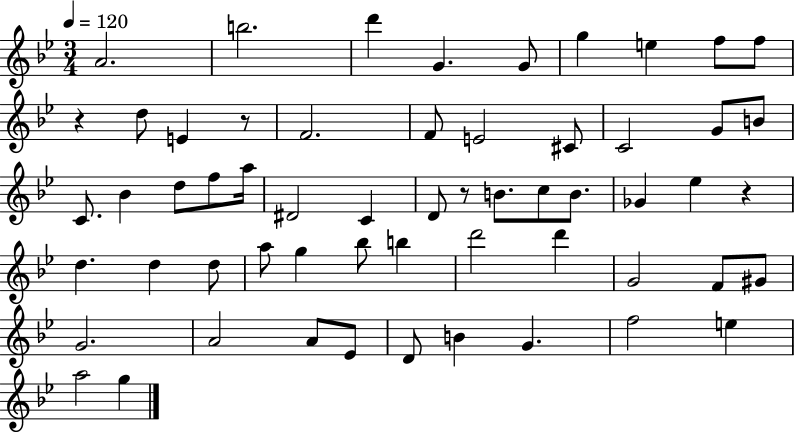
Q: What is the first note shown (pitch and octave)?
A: A4